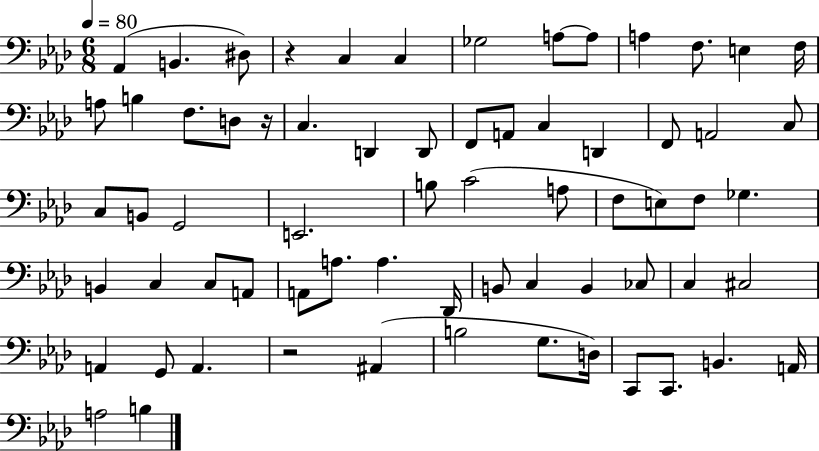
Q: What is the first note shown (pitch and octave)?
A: Ab2